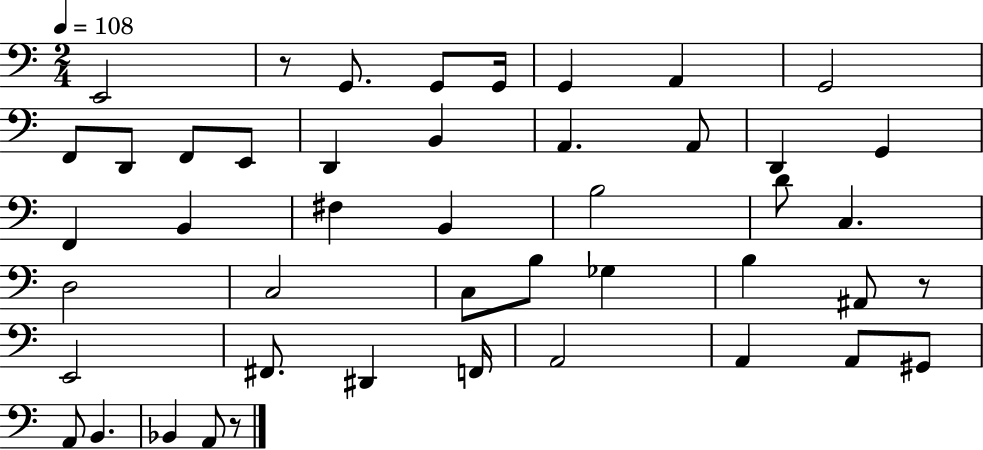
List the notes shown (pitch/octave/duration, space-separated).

E2/h R/e G2/e. G2/e G2/s G2/q A2/q G2/h F2/e D2/e F2/e E2/e D2/q B2/q A2/q. A2/e D2/q G2/q F2/q B2/q F#3/q B2/q B3/h D4/e C3/q. D3/h C3/h C3/e B3/e Gb3/q B3/q A#2/e R/e E2/h F#2/e. D#2/q F2/s A2/h A2/q A2/e G#2/e A2/e B2/q. Bb2/q A2/e R/e